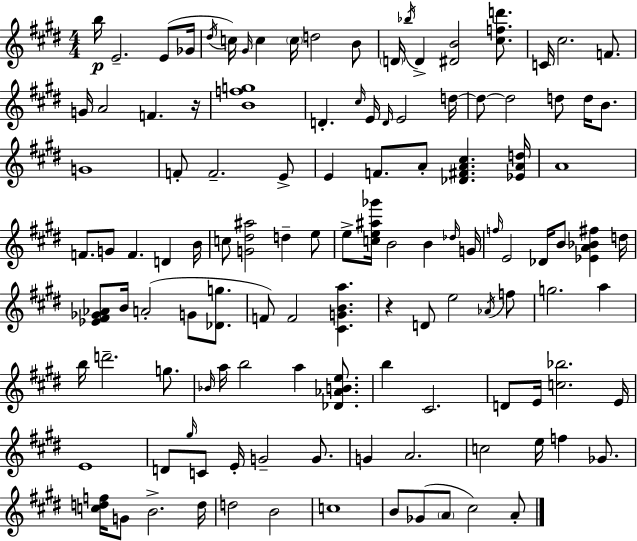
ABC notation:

X:1
T:
M:4/4
L:1/8
K:E
!p!b/2 !tenuto!E6 (E _G/2 | {/d/2} =c/2) {G/2} =c2 =c/2 =d4 B | =D/2 {/_b/2} !accent!=D2 [^D=B]4 [c=f=d']3/2 | =C/2 ^c6 =F3/2 |
=G/2 A4 =F3 z/2 | [B=f=g]8 | .=D3 {c/2} E/2 {=D/2} E4 =d/2- | =d- =d4 =d =d/2 B3/2 |
=G8 | .=F !tenuto!=F6 !accent!E | E2 =F3/2 .A [_D^FAc]3 [_EA=d]/2 | A8 |
=F3/2 =G =F3 =D2 B/2 | =c [=Gd^a]4 !tenuto!=d2 e | !accent!e [=ce^a_g']/2 B4 B2 {_d/2} =G/2 | {=f/2} E4 _D/2 B [_EA_B^f]2 =d/2 |
[_EF_G_A] B/2 (.=A4 =G [_D=g]3/2 | =F) =F4 [C=GBa]3 | z2 =D e4 {/_A/2} =f | =g6 a2 |
b/2 !tenuto!=d'6 =g3/2 | {_B/2} a/2 =b4 a2 [_D_A=Be]3/2 | b2 C6 | =D E/2 [=c_b]6 E/2 |
E8 | =D {g/2} =C .E/2 !tenuto!=G4 =G3/2 | =G2 A6 | =c4 e/2 =f2 _G3/2 |
[=c=d=f]/2 =G !accent!B6 =d/2 | =d4 B4 | =c8 | B (_G A c4) .A |]